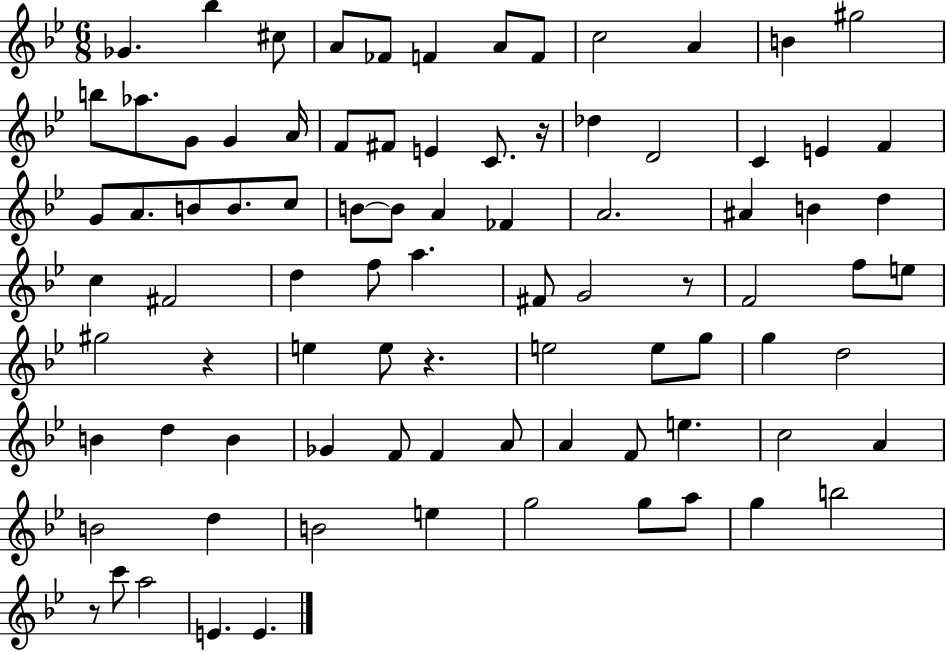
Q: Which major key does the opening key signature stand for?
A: Bb major